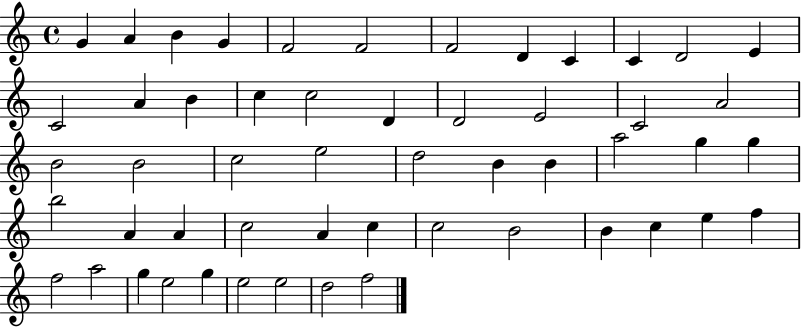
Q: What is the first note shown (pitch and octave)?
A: G4